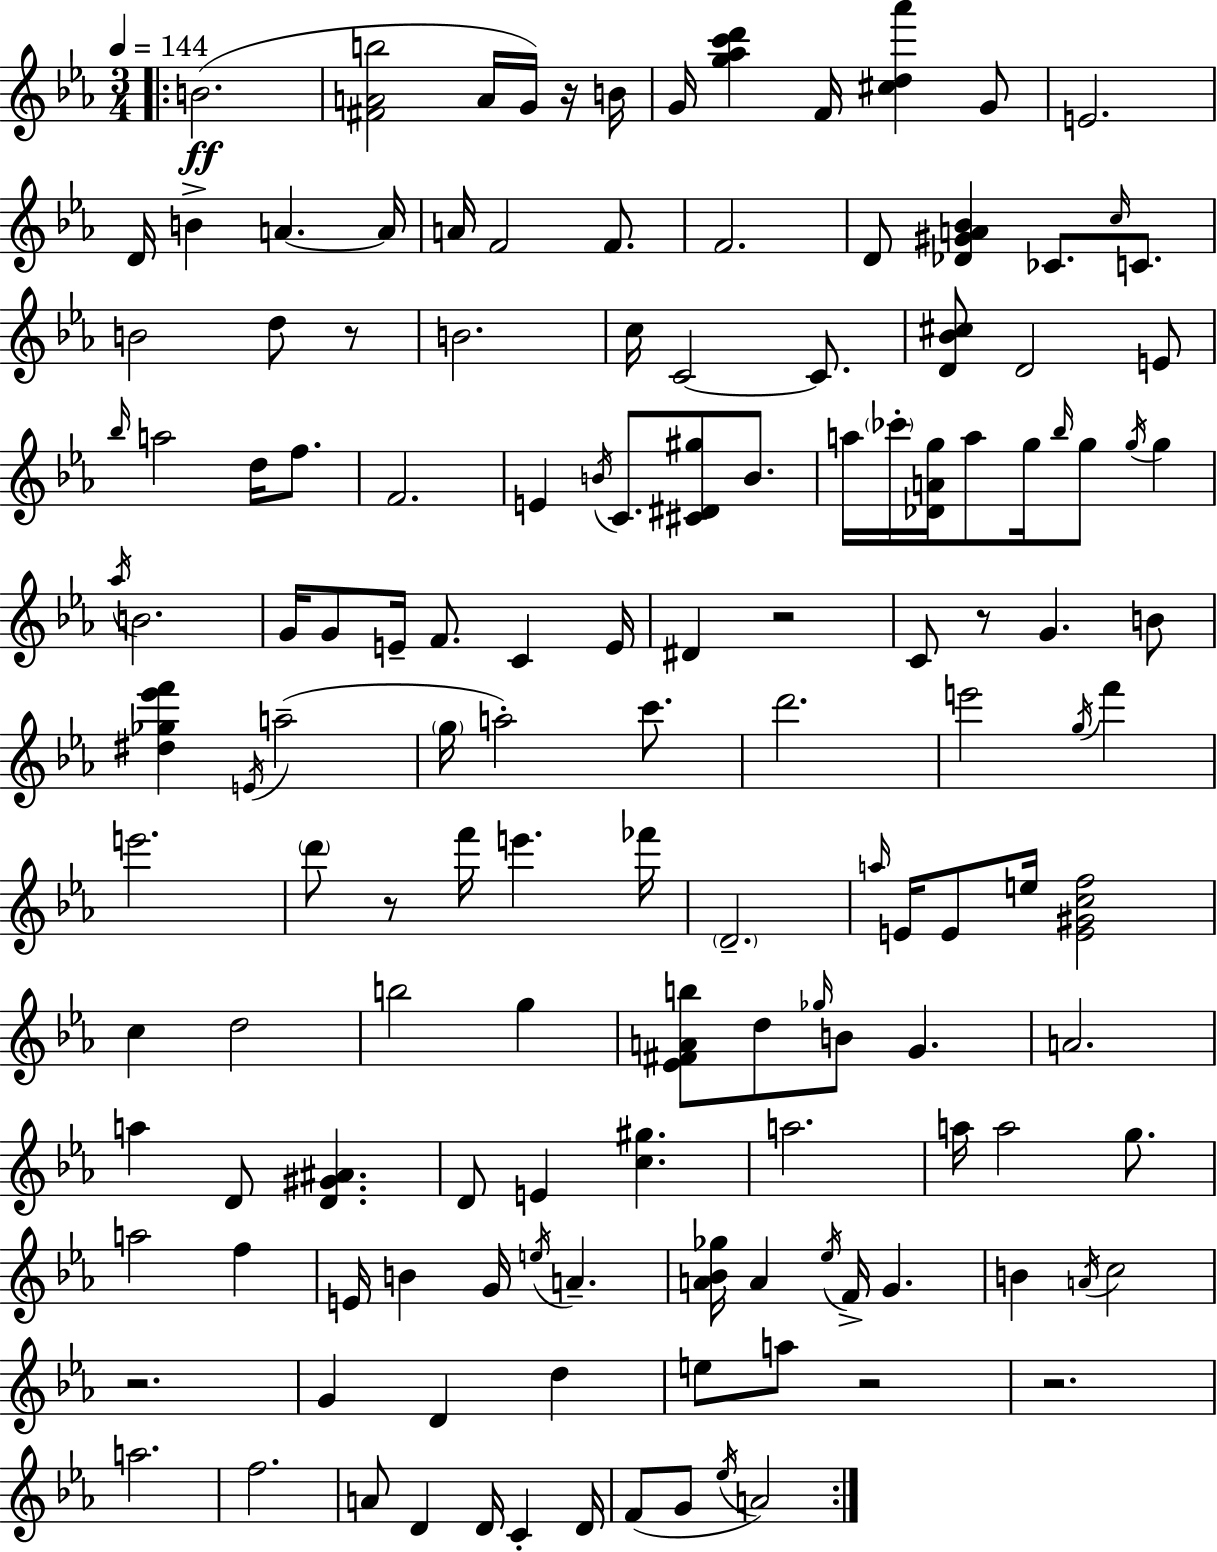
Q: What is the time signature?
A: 3/4